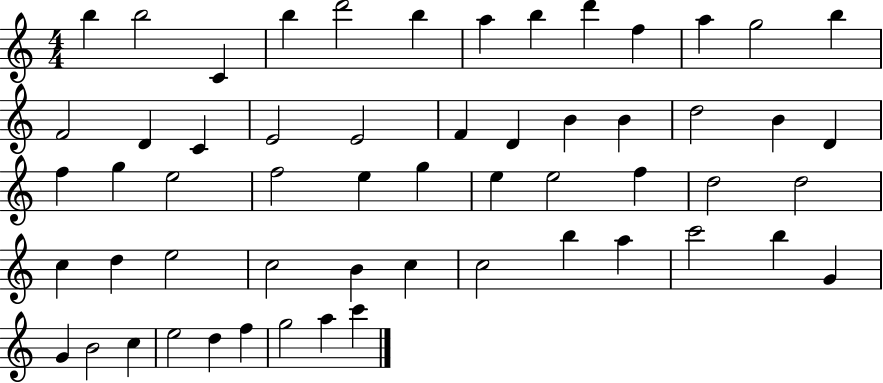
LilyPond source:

{
  \clef treble
  \numericTimeSignature
  \time 4/4
  \key c \major
  b''4 b''2 c'4 | b''4 d'''2 b''4 | a''4 b''4 d'''4 f''4 | a''4 g''2 b''4 | \break f'2 d'4 c'4 | e'2 e'2 | f'4 d'4 b'4 b'4 | d''2 b'4 d'4 | \break f''4 g''4 e''2 | f''2 e''4 g''4 | e''4 e''2 f''4 | d''2 d''2 | \break c''4 d''4 e''2 | c''2 b'4 c''4 | c''2 b''4 a''4 | c'''2 b''4 g'4 | \break g'4 b'2 c''4 | e''2 d''4 f''4 | g''2 a''4 c'''4 | \bar "|."
}